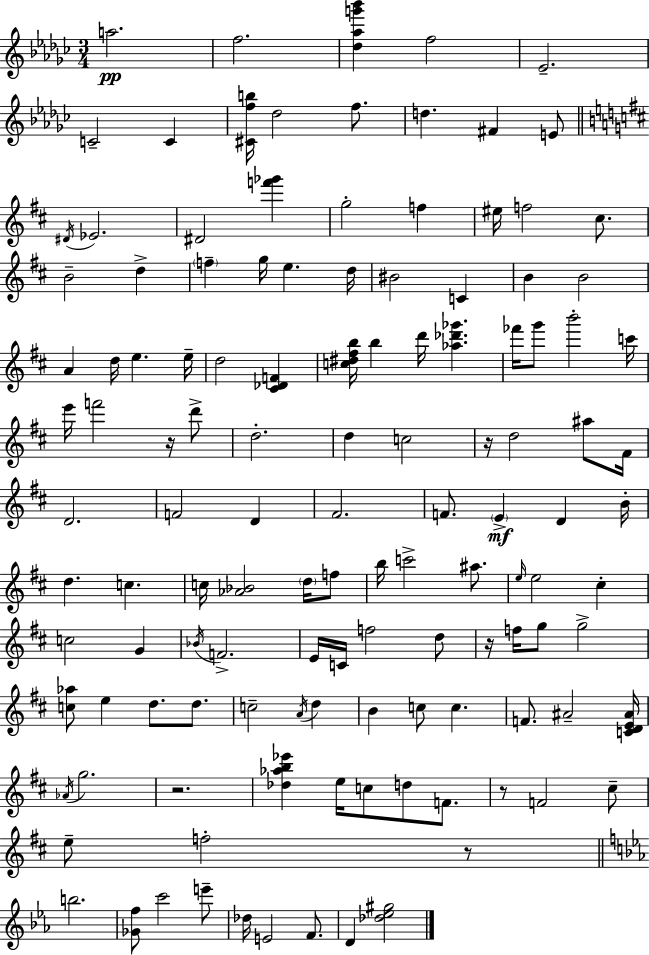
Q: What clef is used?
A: treble